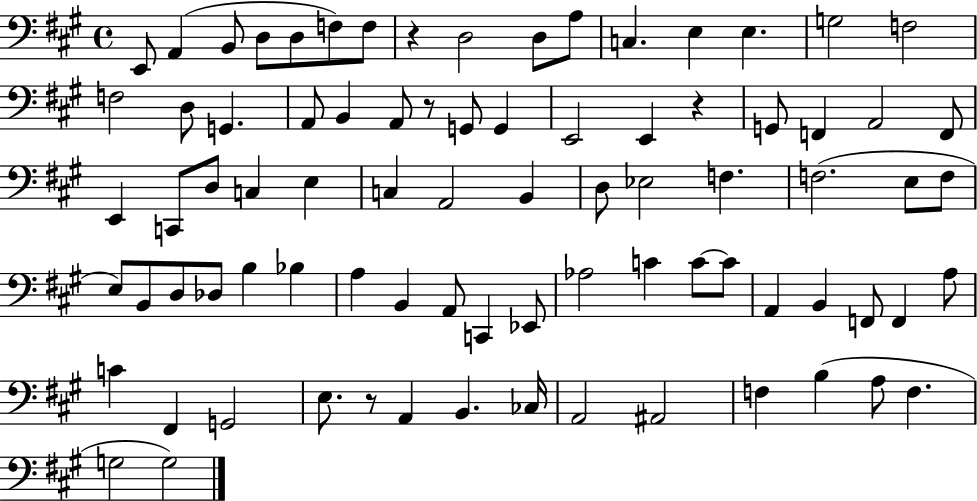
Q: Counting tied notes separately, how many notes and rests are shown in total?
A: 82